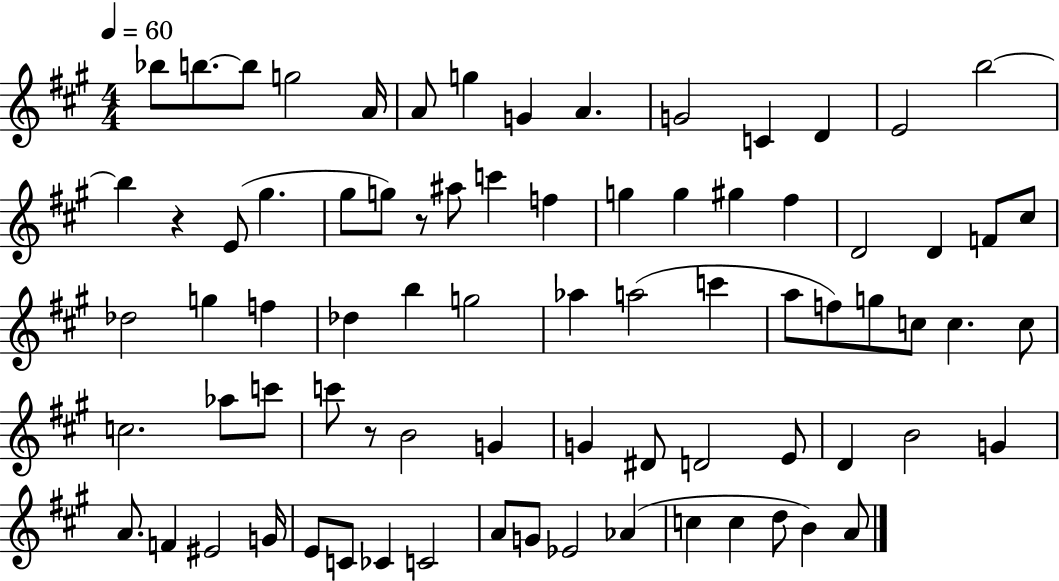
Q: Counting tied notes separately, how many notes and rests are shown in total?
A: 78